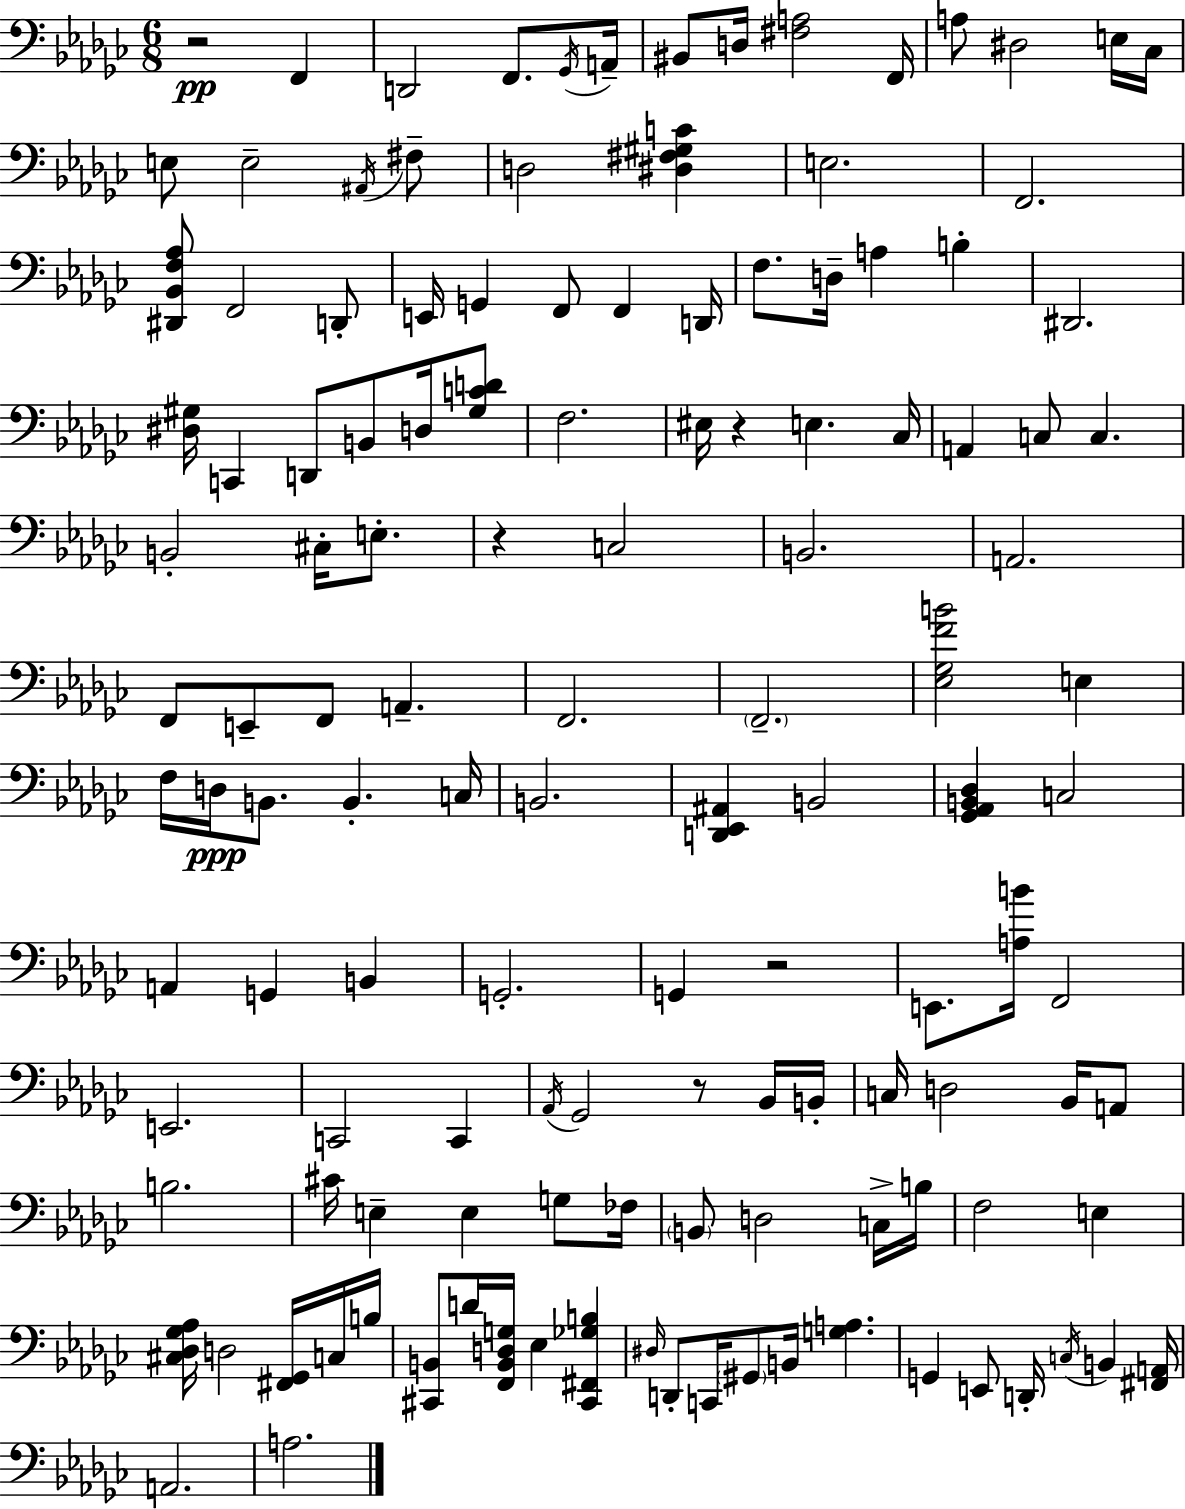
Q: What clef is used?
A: bass